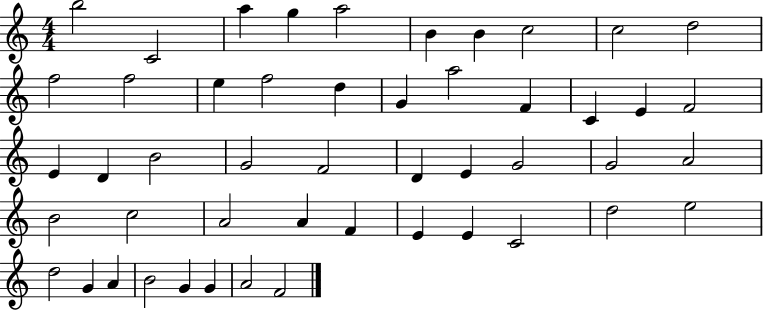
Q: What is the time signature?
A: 4/4